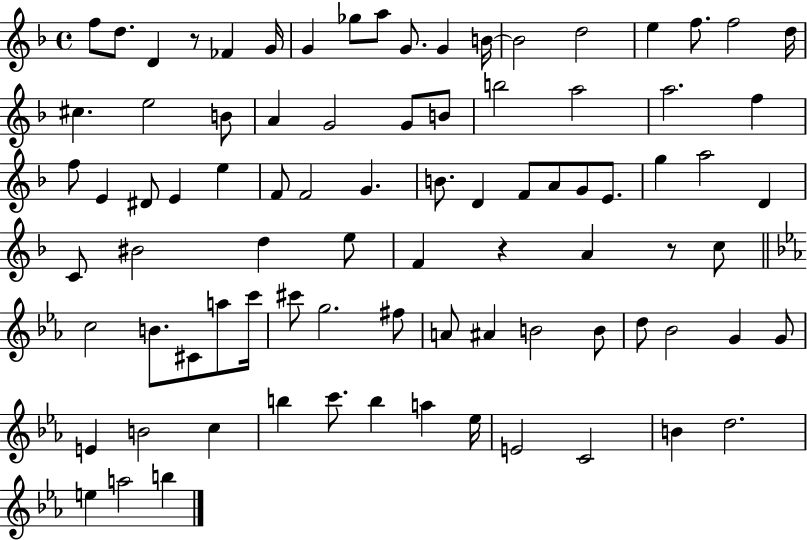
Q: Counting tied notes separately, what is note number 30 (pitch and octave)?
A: E4